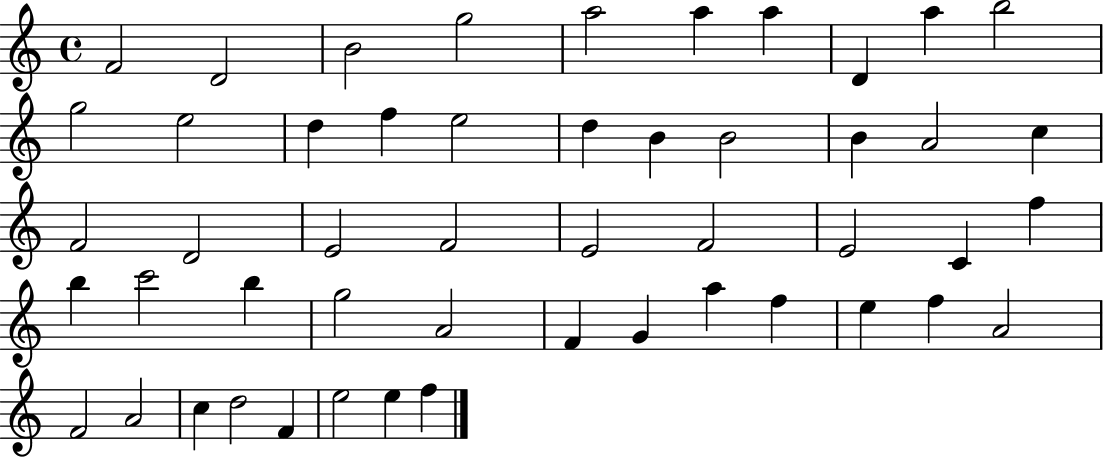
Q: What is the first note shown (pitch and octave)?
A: F4